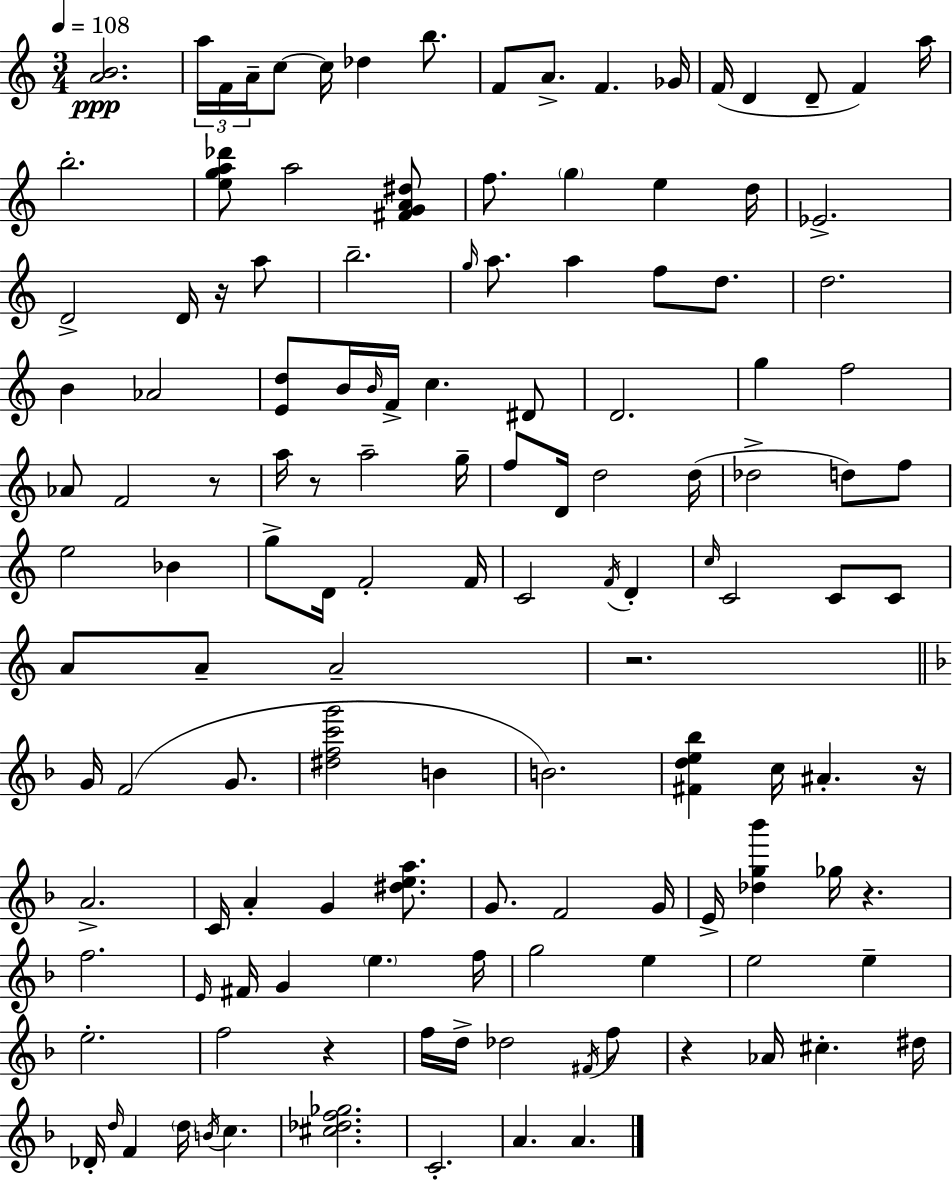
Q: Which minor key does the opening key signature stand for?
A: A minor